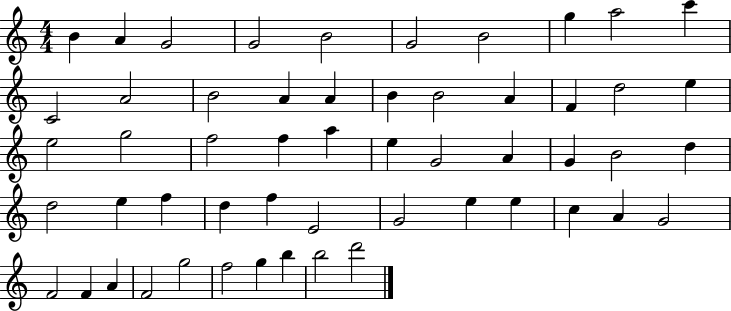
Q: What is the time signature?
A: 4/4